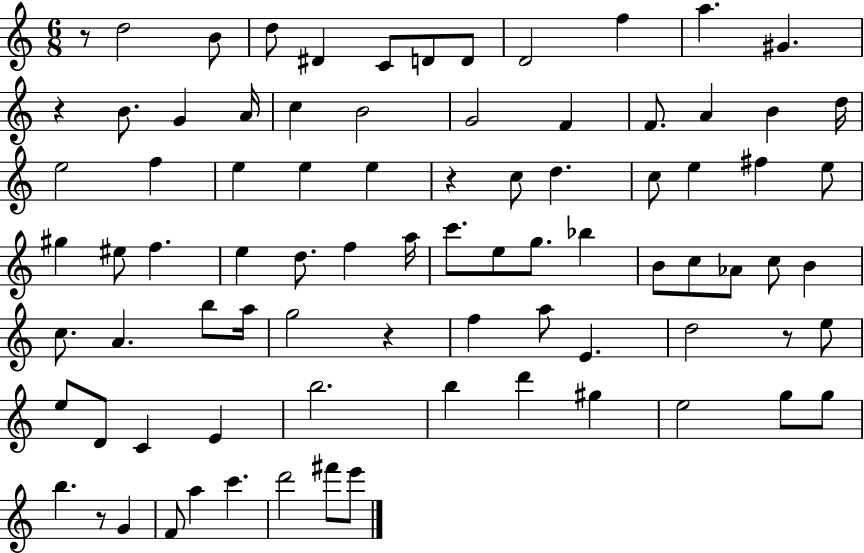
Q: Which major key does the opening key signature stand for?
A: C major